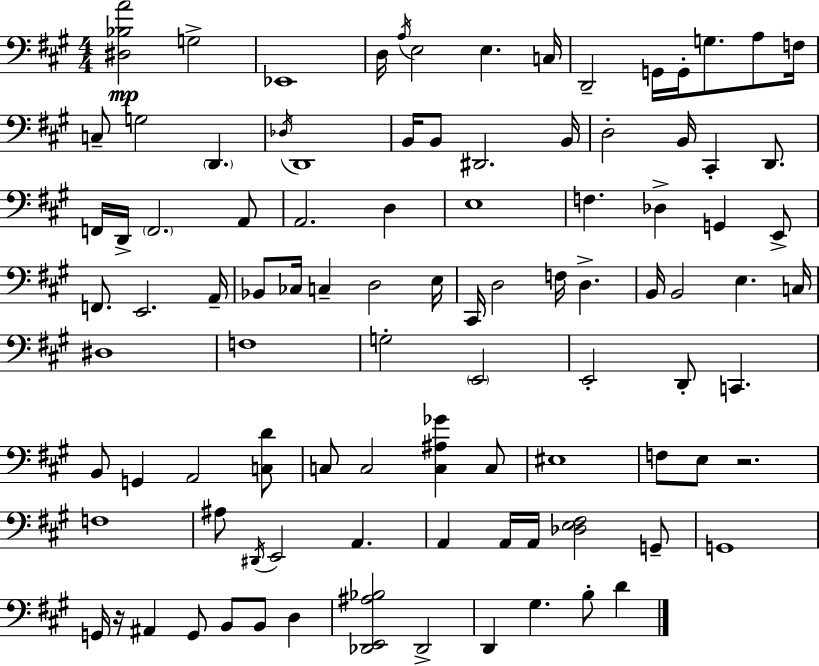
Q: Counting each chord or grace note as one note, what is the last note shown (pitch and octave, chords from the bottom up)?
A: D4